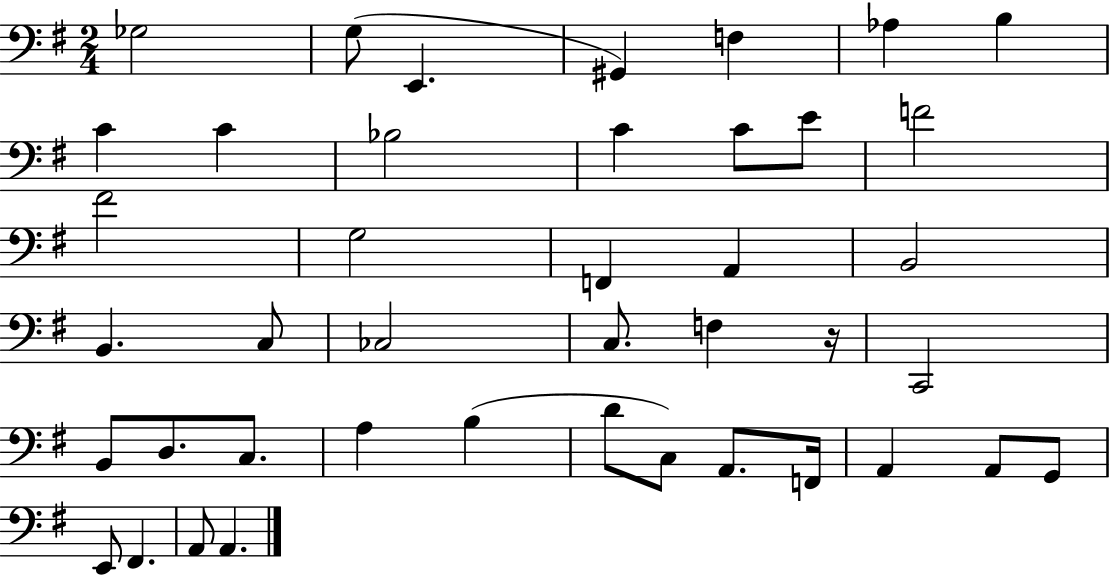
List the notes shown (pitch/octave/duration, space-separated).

Gb3/h G3/e E2/q. G#2/q F3/q Ab3/q B3/q C4/q C4/q Bb3/h C4/q C4/e E4/e F4/h F#4/h G3/h F2/q A2/q B2/h B2/q. C3/e Cb3/h C3/e. F3/q R/s C2/h B2/e D3/e. C3/e. A3/q B3/q D4/e C3/e A2/e. F2/s A2/q A2/e G2/e E2/e F#2/q. A2/e A2/q.